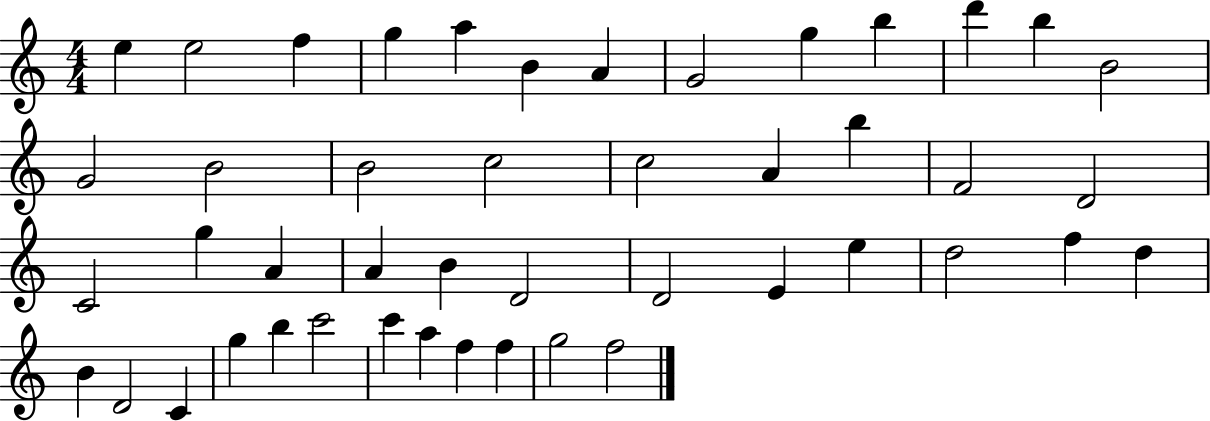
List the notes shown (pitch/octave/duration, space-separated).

E5/q E5/h F5/q G5/q A5/q B4/q A4/q G4/h G5/q B5/q D6/q B5/q B4/h G4/h B4/h B4/h C5/h C5/h A4/q B5/q F4/h D4/h C4/h G5/q A4/q A4/q B4/q D4/h D4/h E4/q E5/q D5/h F5/q D5/q B4/q D4/h C4/q G5/q B5/q C6/h C6/q A5/q F5/q F5/q G5/h F5/h